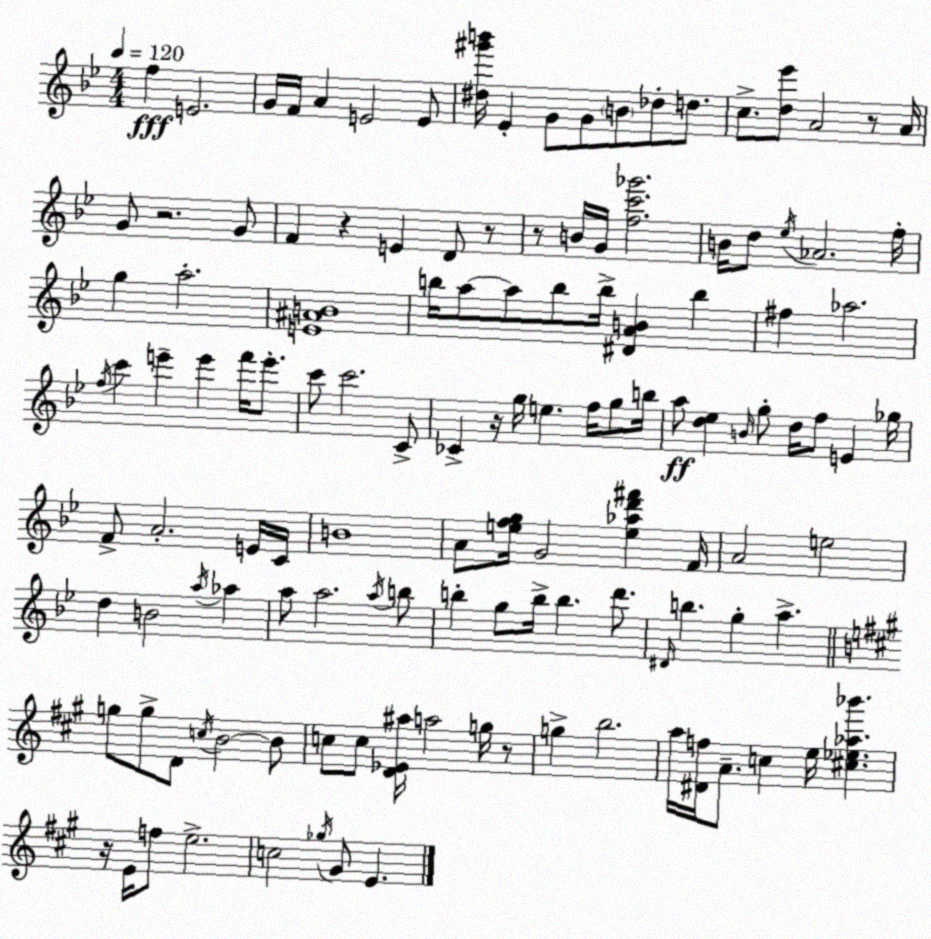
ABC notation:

X:1
T:
M:4/4
L:1/8
Q:1/4=120
K:Bb
!fff!f2 =E6 | G/2 F/2 A2 =E4 =E | [^d^g'=b']/2 .E2 =G =G =B ._d =d3/2 | !accent!c3/2 [de'] A4 z A/2 |
G z6 G | F2 z2 =E2 D z | z =B/2 G/2 [fc'_g']6 | =B/2 d {/e/2} _A6 .f/2 |
g2 .a6 | [=E^A=B]8 | =b/2 a- a =b !accent!=b/2 [^DA=B]2 =b2 | ^f2 _a6 |
{/f/2} c'2 !tenuto!=e'2 =e'2 f'/2 .=e'3/2 | c' c'6 !accent!C | !accent!_C2 z/2 g/2 =e3 f/2 g =b/2 | !ff!a [de]2 {=B/2} .g d/2 f =E2 _g/2 |
!accent!F .A6 =E/2 C/2 | =B8 | A [=efg]/2 G4 [=e_ad'^f']2 =F/2 | A4 =e4 |
d2 =B4 {/a/2} _a2 | a a6 {/a/2} =b | .=b2 g !accent!=b/2 =b3 d'3/2 | {^D/2} =b3 .g2 !accent!a3 ||
K:A
=g !accent!=g D {/=c/2} B4- B | =c =c [D_E^a]/2 =a4 =g/2 z | !accent!=g2 b6 | a/2 [^D=f]/2 !tenuto!A3/2 =c2 e/2 [^c_e_a_b']3 |
z/2 E/2 =f !accent!e6 | =c4 {/_g/2} ^G E3 |]